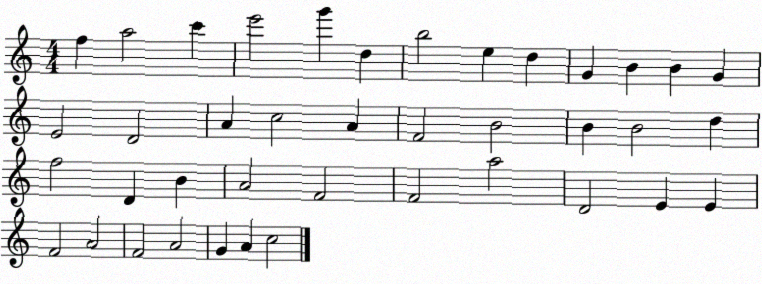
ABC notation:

X:1
T:
M:4/4
L:1/8
K:C
f2 a4 c'2 | e'4 g'2 d2 | b4 e2 d2 | G2 B2 B2 G2 |
E4 D4 | A2 c4 A2 | F4 B4 | B2 B4 d2 |
f4 D2 B2 | A4 F4 | F4 a4 | D4 E2 E2 |
F4 A4 | F4 A4 | G2 A2 c4 |]